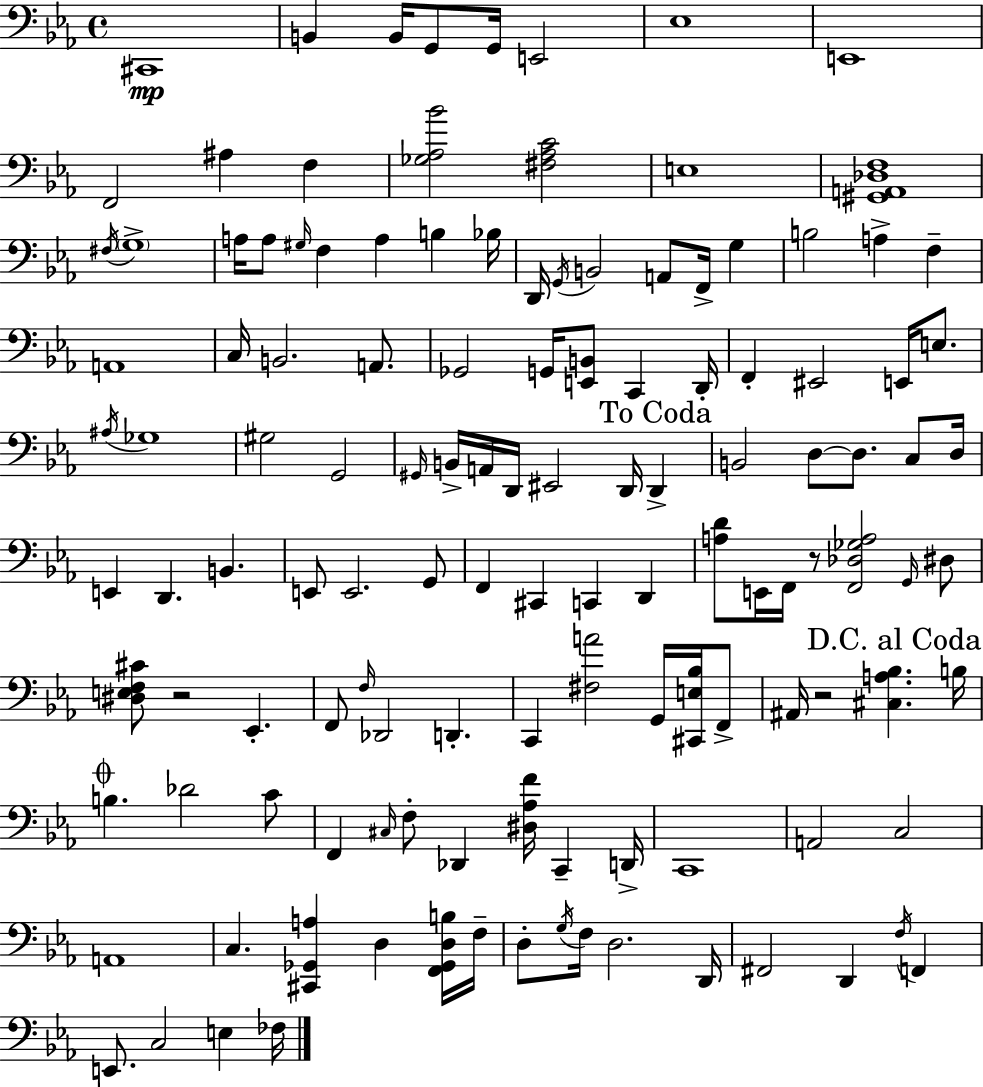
C#2/w B2/q B2/s G2/e G2/s E2/h Eb3/w E2/w F2/h A#3/q F3/q [Gb3,Ab3,Bb4]/h [F#3,Ab3,C4]/h E3/w [G#2,A2,Db3,F3]/w {F#3/s} G3/w A3/s A3/e {G#3/s} F3/q A3/q B3/q Bb3/s D2/s {G2/s} B2/h A2/e F2/s G3/q B3/h A3/q F3/q A2/w C3/s B2/h. A2/e. Gb2/h G2/s [E2,B2]/e C2/q D2/s F2/q E#2/h E2/s E3/e. {A#3/s} Gb3/w G#3/h G2/h {G#2/s} B2/s A2/s D2/s E#2/h D2/s D2/q B2/h D3/e D3/e. C3/e D3/s E2/q D2/q. B2/q. E2/e E2/h. G2/e F2/q C#2/q C2/q D2/q [A3,D4]/e E2/s F2/s R/e [F2,Db3,Gb3,A3]/h {G2/s} D#3/e [D#3,E3,F3,C#4]/e R/h Eb2/q. F2/e {F3/s} Db2/h D2/q. C2/q [F#3,A4]/h G2/s [C#2,E3,Bb3]/s F2/e A#2/s R/h [C#3,A3,Bb3]/q. B3/s B3/q. Db4/h C4/e F2/q {C#3/s} F3/e Db2/q [D#3,Ab3,F4]/s C2/q D2/s C2/w A2/h C3/h A2/w C3/q. [C#2,Gb2,A3]/q D3/q [F2,Gb2,D3,B3]/s F3/s D3/e {G3/s} F3/s D3/h. D2/s F#2/h D2/q {F3/s} F2/q E2/e. C3/h E3/q Fb3/s